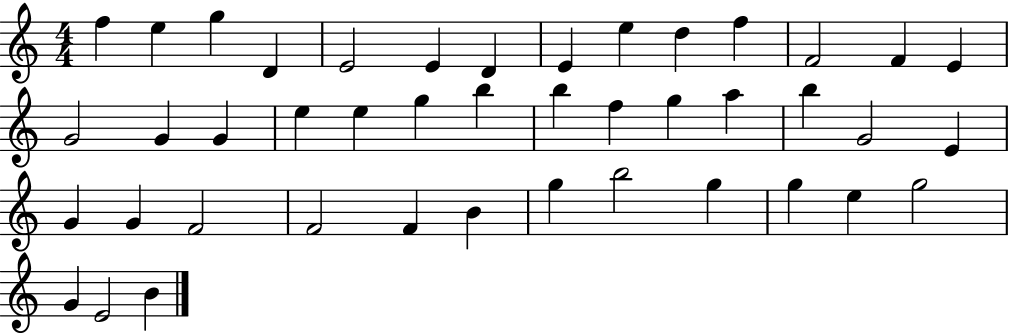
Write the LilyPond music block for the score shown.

{
  \clef treble
  \numericTimeSignature
  \time 4/4
  \key c \major
  f''4 e''4 g''4 d'4 | e'2 e'4 d'4 | e'4 e''4 d''4 f''4 | f'2 f'4 e'4 | \break g'2 g'4 g'4 | e''4 e''4 g''4 b''4 | b''4 f''4 g''4 a''4 | b''4 g'2 e'4 | \break g'4 g'4 f'2 | f'2 f'4 b'4 | g''4 b''2 g''4 | g''4 e''4 g''2 | \break g'4 e'2 b'4 | \bar "|."
}